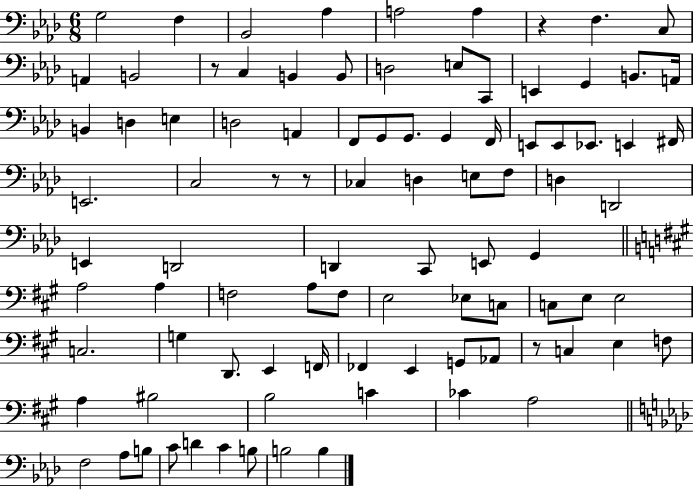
X:1
T:
M:6/8
L:1/8
K:Ab clef=bass
G,4 F,2 | B,,4 A,2 | =A,4 =A,2 | z2 F,3 C, |
=A,,2 =B,,4 | z C,2 =B,,2 =B,, | =D,4 =E, C,, | =E,,2 G,,2 =B,,3/2 =A,,/2 |
=B,,2 =D,2 =E,2 | =D,4 =A,,2 | F,, G,, G,,3/2 G,,2 F,,/2 | =E,, =E,, _E,,3/2 =E,,2 ^F,,/2 |
=E,,6 | C,4 z z | _C,2 =D,2 =E, F, | =D,2 =D,,4 |
=E,,2 =D,,4 | =D,,2 C,, =E,, G,,2 ||
K:A clef=bass
A,4 A,2 | =F,4 A, =F, | E,4 _E, =C, | =C, E, E,4 |
=C,6 | =G,2 D,,3/2 E,,2 =F,,/2 | _F,,2 E,,2 =G,, _A,, | z =C,2 E,2 =F, |
A,2 ^B,4 | B,4 =C2 | _C2 A,4 ||
K:Ab clef=bass
F,4 A, =B, | C =D2 C2 =B, | =B,4 =B,2 |]